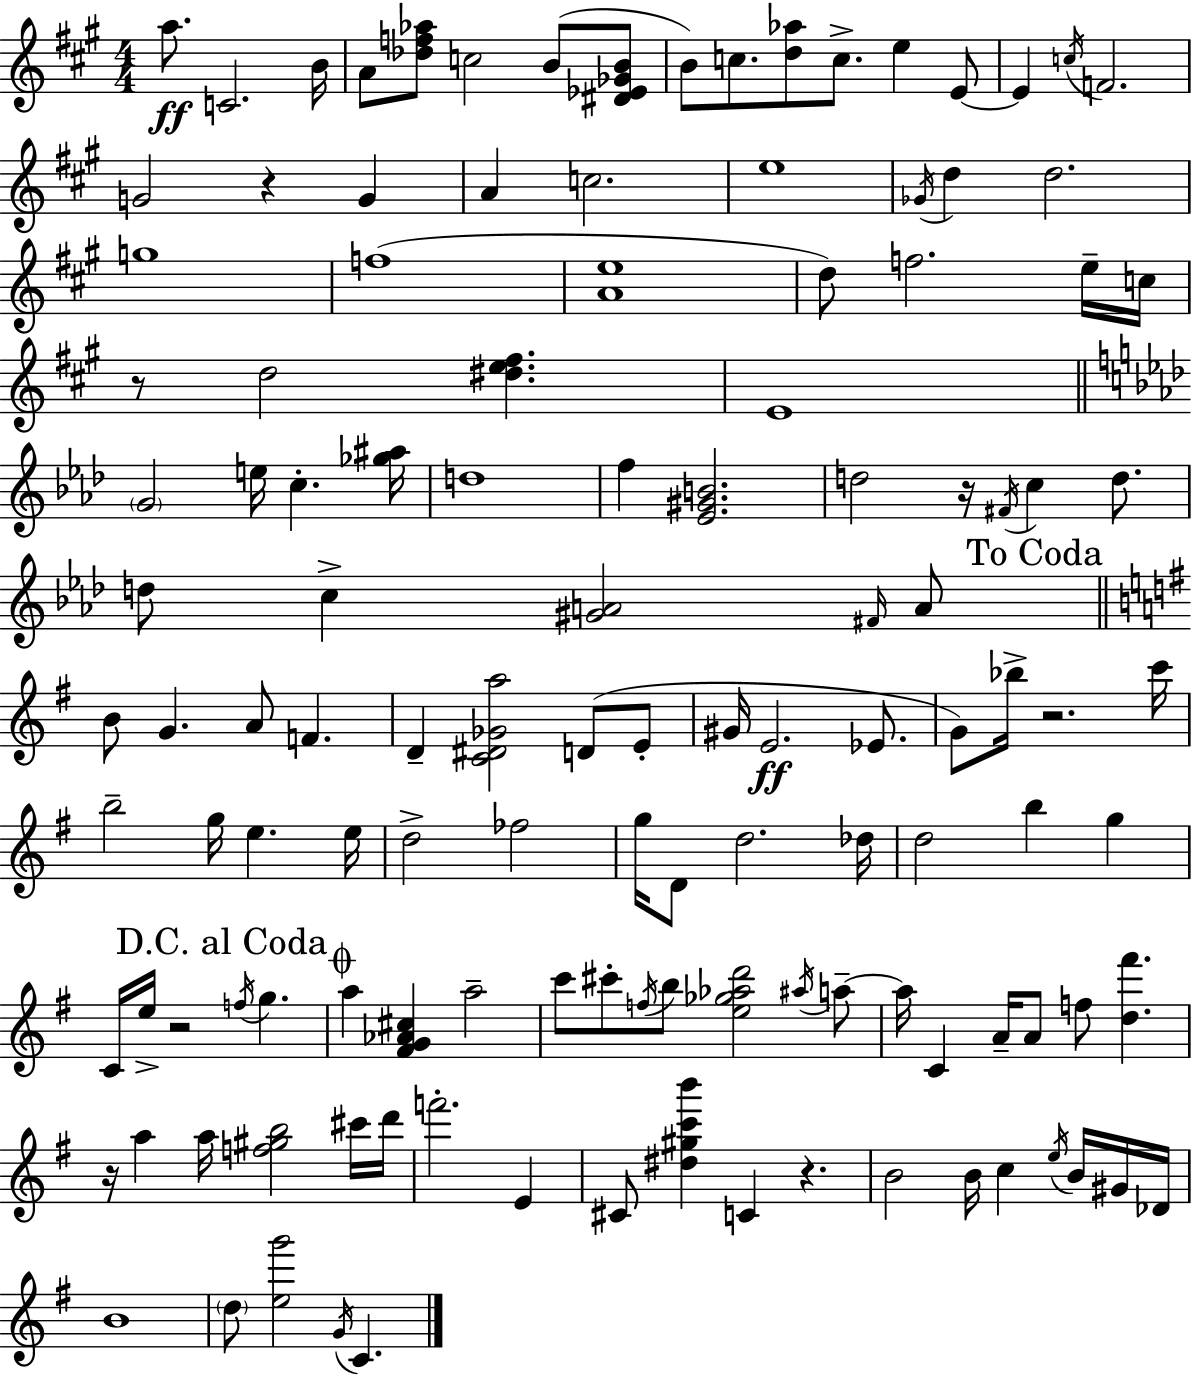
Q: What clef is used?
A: treble